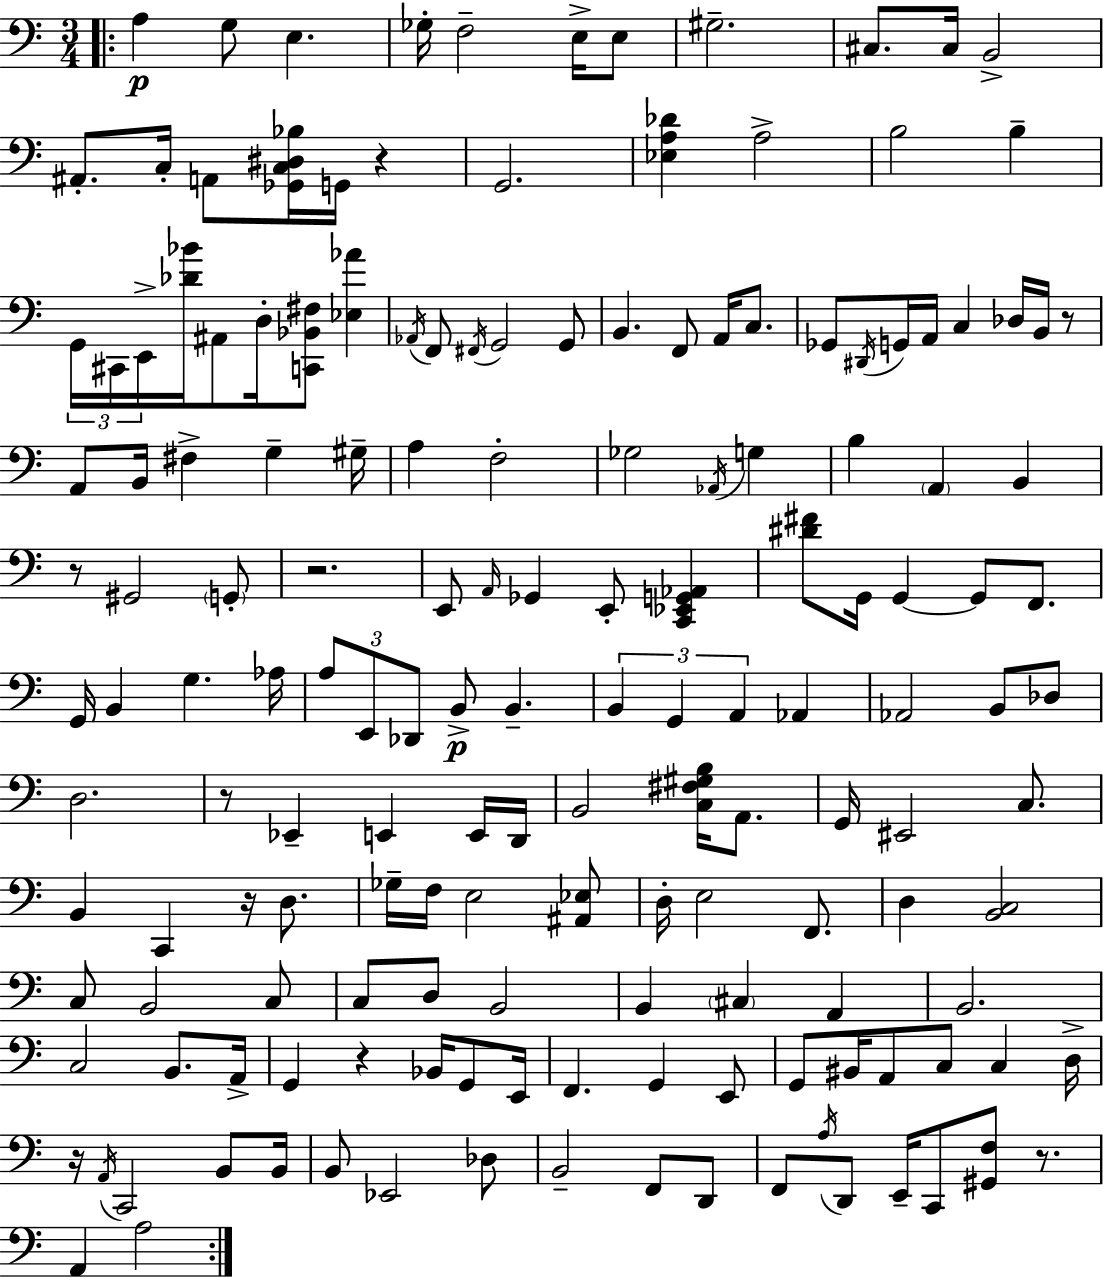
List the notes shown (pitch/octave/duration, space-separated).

A3/q G3/e E3/q. Gb3/s F3/h E3/s E3/e G#3/h. C#3/e. C#3/s B2/h A#2/e. C3/s A2/e [Gb2,C3,D#3,Bb3]/s G2/s R/q G2/h. [Eb3,A3,Db4]/q A3/h B3/h B3/q 3(G2/s C#2/s E2/s) [Db4,Bb4]/s A#2/e D3/s [C2,Bb2,F#3]/e [Eb3,Ab4]/q {Ab2/s} F2/e {F#2/s} G2/h G2/e B2/q. F2/e A2/s C3/e. Gb2/e {D#2/s} G2/s A2/s C3/q Db3/s B2/s R/e A2/e B2/s F#3/q G3/q G#3/s A3/q F3/h Gb3/h {Ab2/s} G3/q B3/q A2/q B2/q R/e G#2/h G2/e R/h. E2/e {A2/s} Gb2/q E2/e [C2,Eb2,G2,Ab2]/q [D#4,F#4]/e G2/s G2/q G2/e F2/e. G2/s B2/q G3/q. Ab3/s 3(A3/e E2/e Db2/e) B2/e B2/q. 3(B2/q G2/q A2/q) Ab2/q Ab2/h B2/e Db3/e D3/h. R/e Eb2/q E2/q E2/s D2/s B2/h [C3,F#3,G#3,B3]/s A2/e. G2/s E#2/h C3/e. B2/q C2/q R/s D3/e. Gb3/s F3/s E3/h [A#2,Eb3]/e D3/s E3/h F2/e. D3/q [B2,C3]/h C3/e B2/h C3/e C3/e D3/e B2/h B2/q C#3/q A2/q B2/h. C3/h B2/e. A2/s G2/q R/q Bb2/s G2/e E2/s F2/q. G2/q E2/e G2/e B#2/s A2/e C3/e C3/q D3/s R/s {A2/s} C2/h B2/e B2/s B2/e Eb2/h Db3/e B2/h F2/e D2/e F2/e {A3/s} D2/e E2/s C2/e [G#2,F3]/e R/e. A2/q A3/h